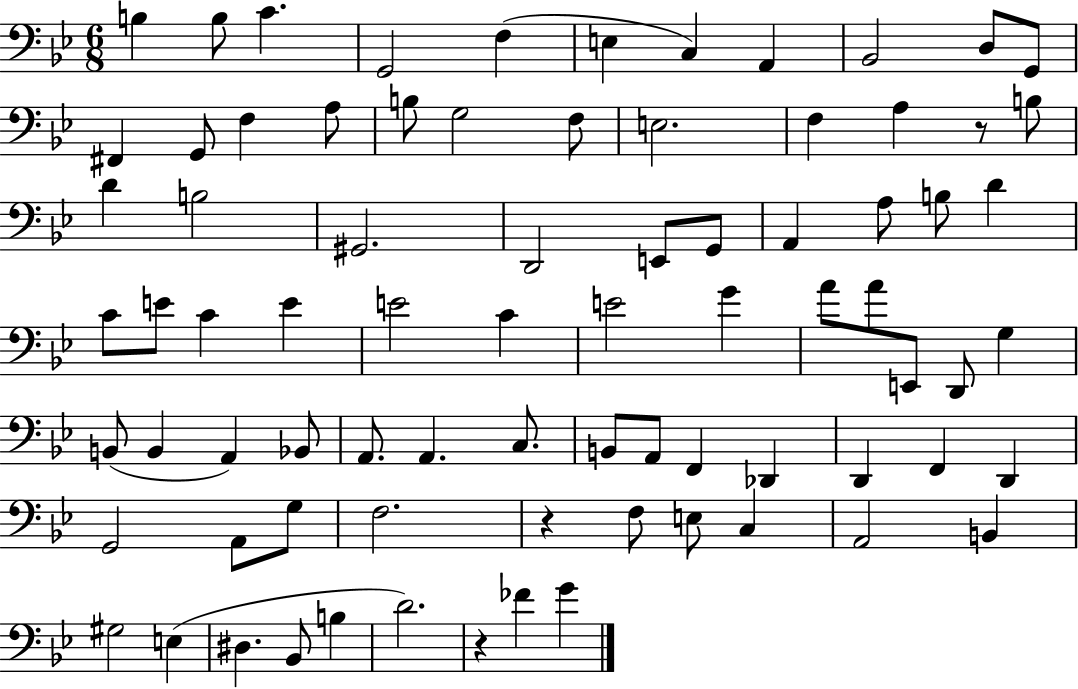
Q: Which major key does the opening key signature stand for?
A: Bb major